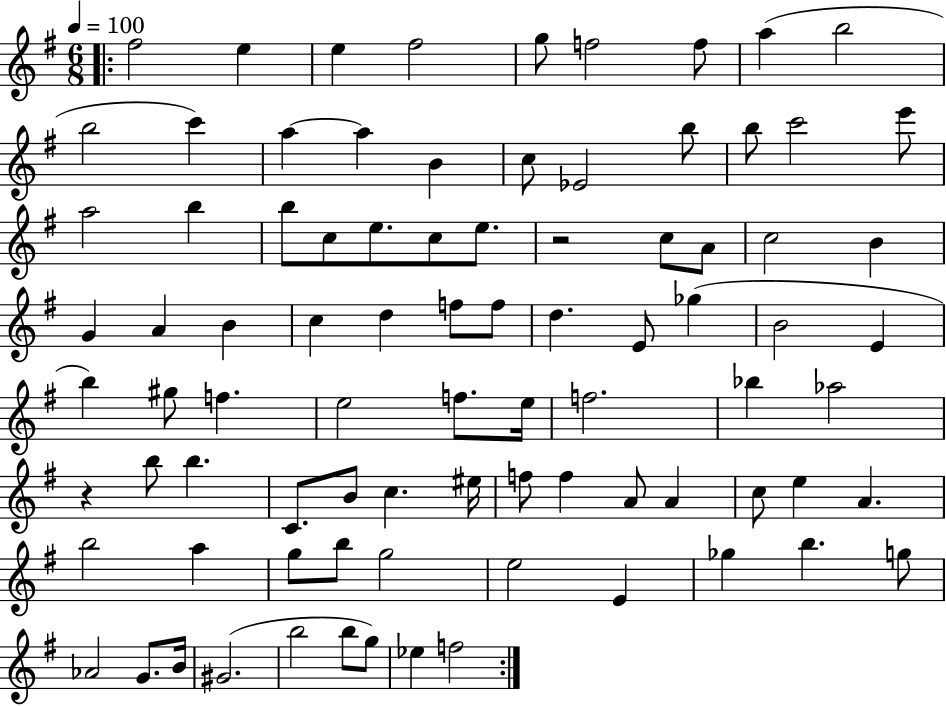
{
  \clef treble
  \numericTimeSignature
  \time 6/8
  \key g \major
  \tempo 4 = 100
  \repeat volta 2 { \bar ".|:" fis''2 e''4 | e''4 fis''2 | g''8 f''2 f''8 | a''4( b''2 | \break b''2 c'''4) | a''4~ a''4 b'4 | c''8 ees'2 b''8 | b''8 c'''2 e'''8 | \break a''2 b''4 | b''8 c''8 e''8. c''8 e''8. | r2 c''8 a'8 | c''2 b'4 | \break g'4 a'4 b'4 | c''4 d''4 f''8 f''8 | d''4. e'8 ges''4( | b'2 e'4 | \break b''4) gis''8 f''4. | e''2 f''8. e''16 | f''2. | bes''4 aes''2 | \break r4 b''8 b''4. | c'8. b'8 c''4. eis''16 | f''8 f''4 a'8 a'4 | c''8 e''4 a'4. | \break b''2 a''4 | g''8 b''8 g''2 | e''2 e'4 | ges''4 b''4. g''8 | \break aes'2 g'8. b'16 | gis'2.( | b''2 b''8 g''8) | ees''4 f''2 | \break }
}